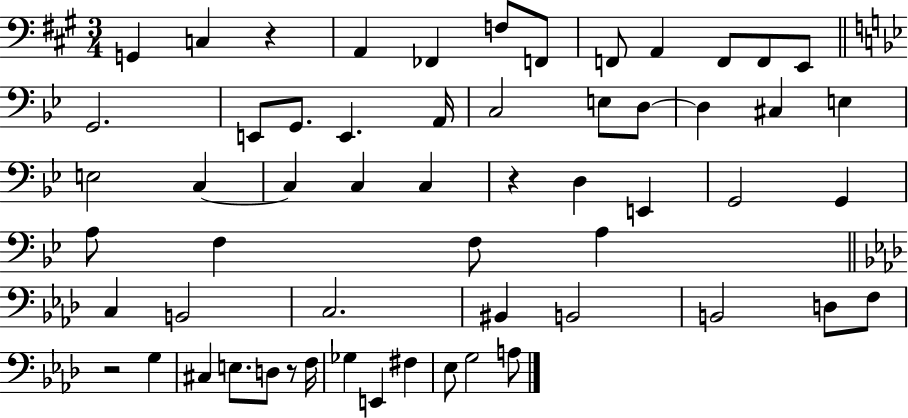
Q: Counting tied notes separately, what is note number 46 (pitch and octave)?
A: E3